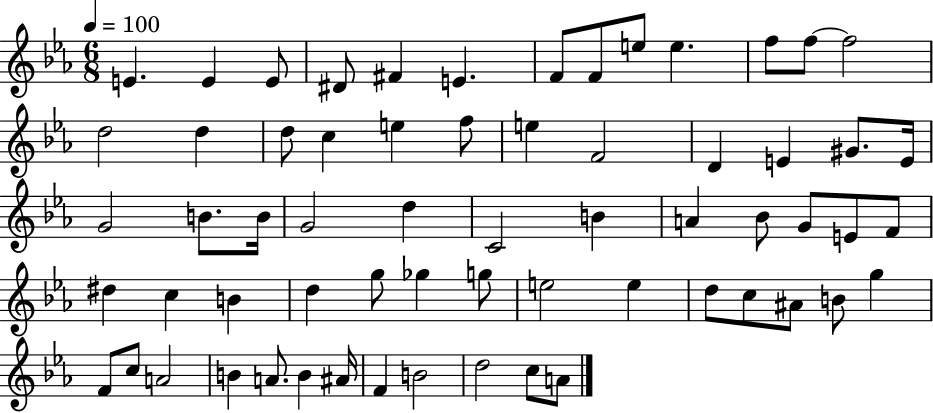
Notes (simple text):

E4/q. E4/q E4/e D#4/e F#4/q E4/q. F4/e F4/e E5/e E5/q. F5/e F5/e F5/h D5/h D5/q D5/e C5/q E5/q F5/e E5/q F4/h D4/q E4/q G#4/e. E4/s G4/h B4/e. B4/s G4/h D5/q C4/h B4/q A4/q Bb4/e G4/e E4/e F4/e D#5/q C5/q B4/q D5/q G5/e Gb5/q G5/e E5/h E5/q D5/e C5/e A#4/e B4/e G5/q F4/e C5/e A4/h B4/q A4/e. B4/q A#4/s F4/q B4/h D5/h C5/e A4/e